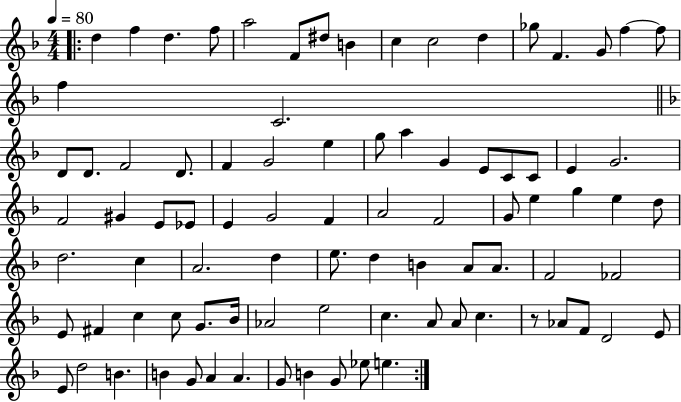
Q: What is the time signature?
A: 4/4